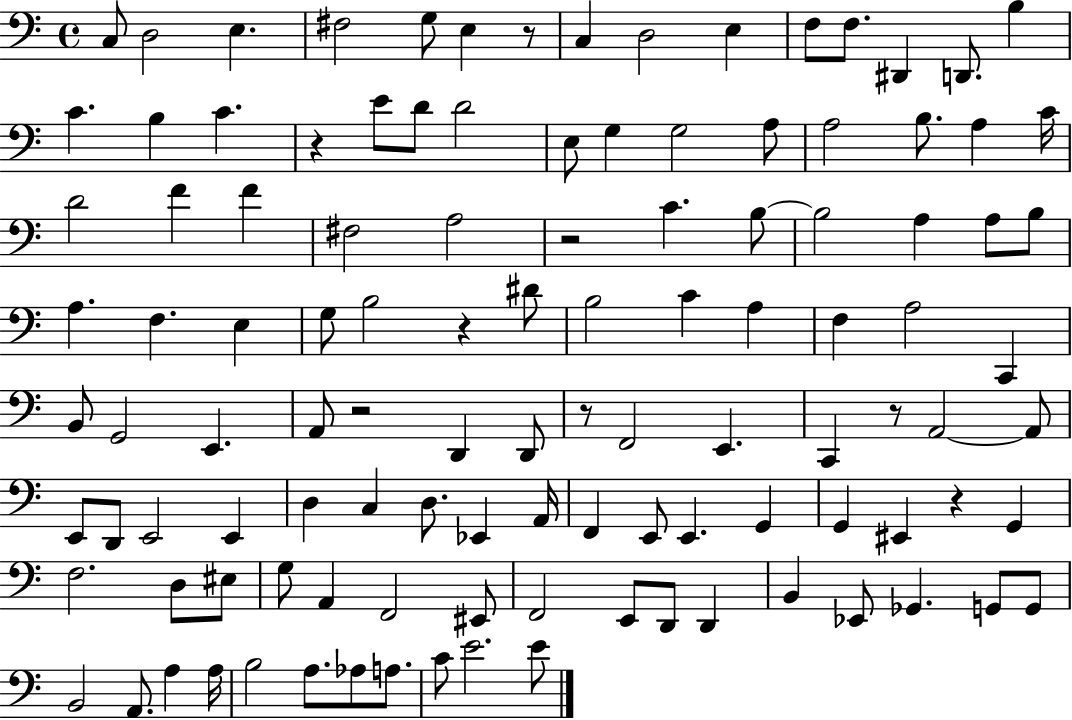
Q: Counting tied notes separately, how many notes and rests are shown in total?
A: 113